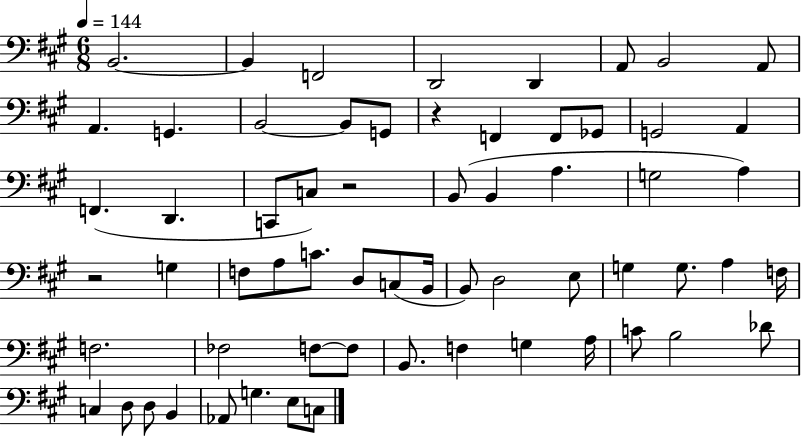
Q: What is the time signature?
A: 6/8